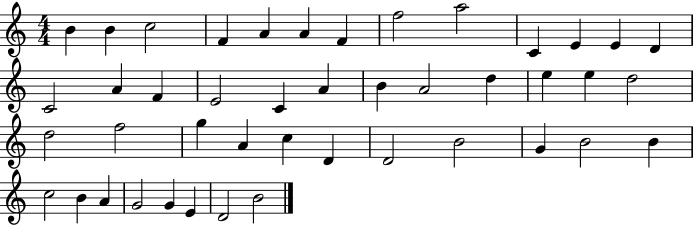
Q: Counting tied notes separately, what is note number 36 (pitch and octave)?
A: B4